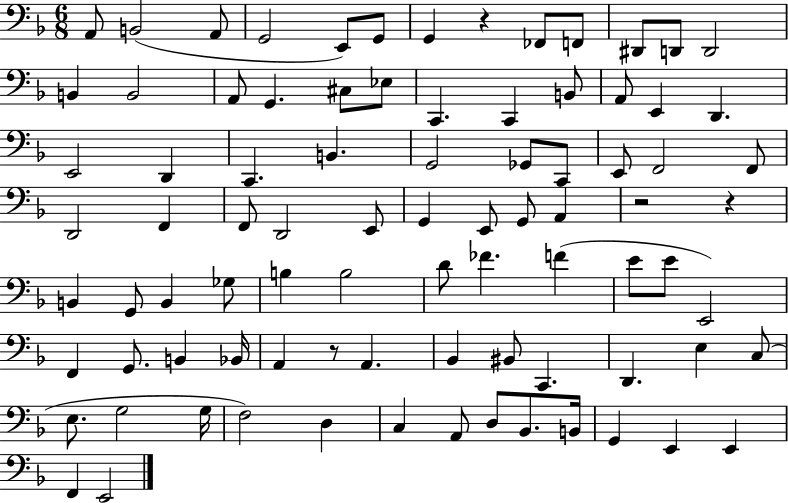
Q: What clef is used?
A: bass